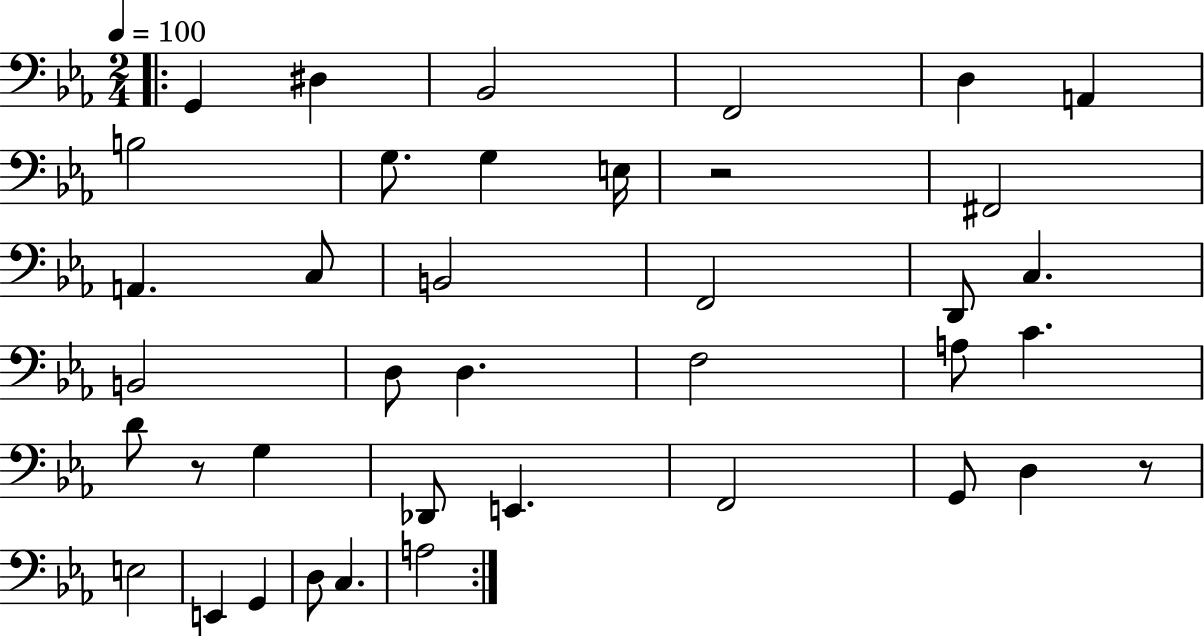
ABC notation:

X:1
T:
M:2/4
L:1/8
Q:1/4=100
K:Eb clef=bass
|: G,,2 ^D,2 | B,,4 | F,,4 | D,2 =A,,2 |
=B,4 | G,3/2 G,2 =E,/2 | z4 | ^F,,4 |
=A,,3 C, | =B,,4 | F,,4 | D,, C,3 |
=B,,4 | D, D,3 | F,4 | =A, C3 |
D z G,2 | _D,, =E,,3 | F,,4 | G,, D,2 z |
=E,4 | =E,,2 G,,2 | D, C,3 | =A,4 :|